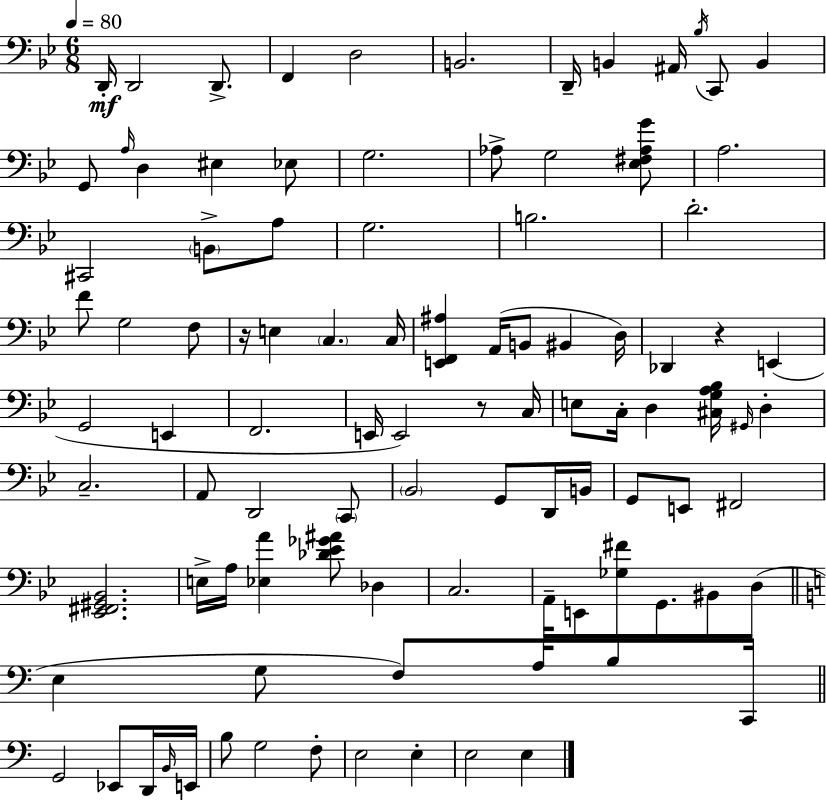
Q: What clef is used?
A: bass